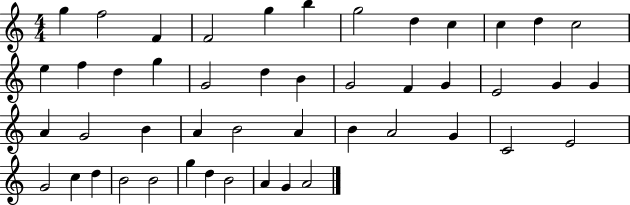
G5/q F5/h F4/q F4/h G5/q B5/q G5/h D5/q C5/q C5/q D5/q C5/h E5/q F5/q D5/q G5/q G4/h D5/q B4/q G4/h F4/q G4/q E4/h G4/q G4/q A4/q G4/h B4/q A4/q B4/h A4/q B4/q A4/h G4/q C4/h E4/h G4/h C5/q D5/q B4/h B4/h G5/q D5/q B4/h A4/q G4/q A4/h